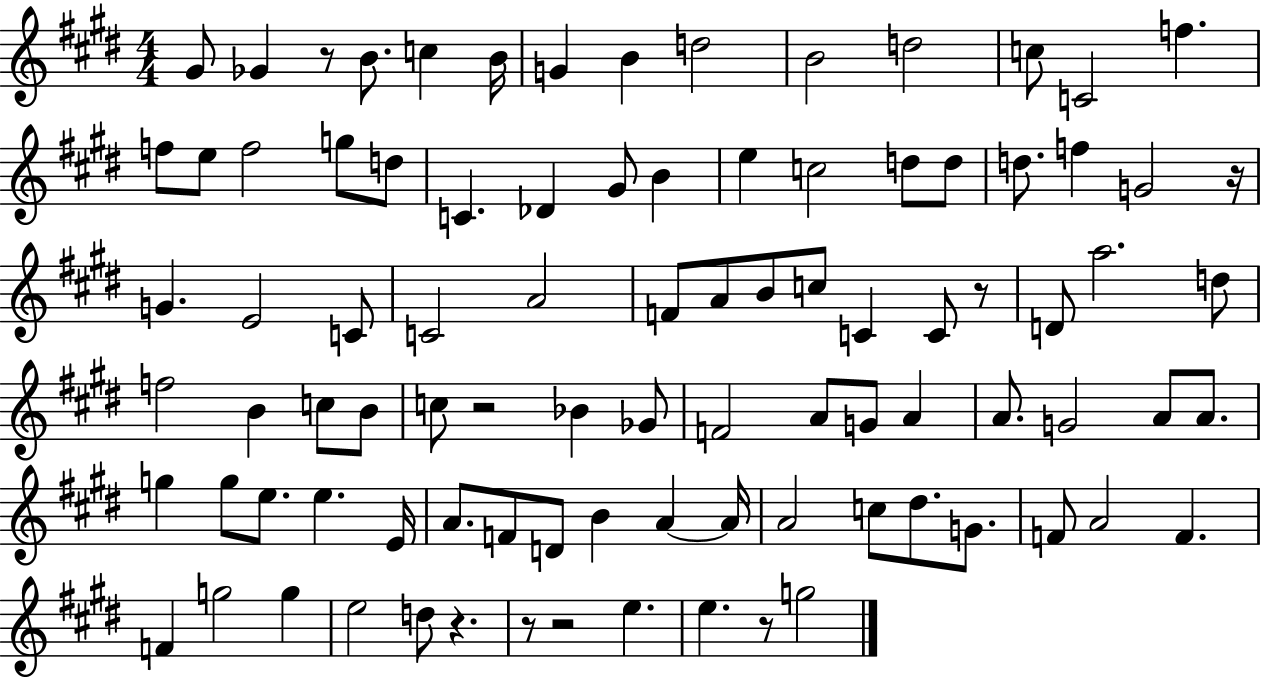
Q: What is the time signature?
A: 4/4